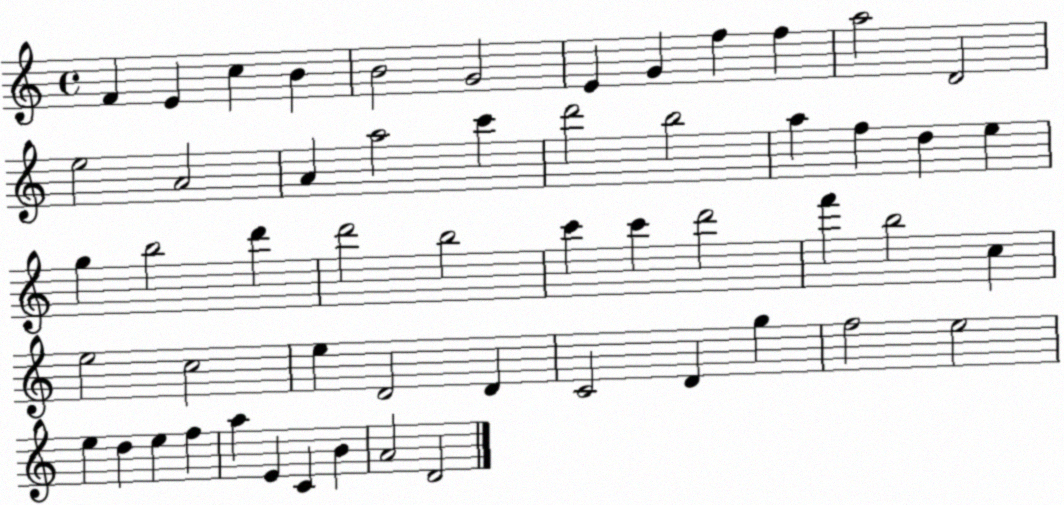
X:1
T:
M:C
L:1/8
K:C
F2 E2 c2 B2 | B4 G4 | E2 G2 f2 f2 | a4 D4 |
e4 A4 | A2 a4 c'2 | d'4 b4 | a2 f2 d2 e2 |
g2 b4 d'2 | d'4 b4 | c'2 c'2 d'4 | f'2 b4 c2 |
e4 c4 | e2 D4 D2 | C4 D2 g2 | f4 e4 |
e2 d2 e2 f2 | a2 E2 C2 B2 | A4 D4 |]